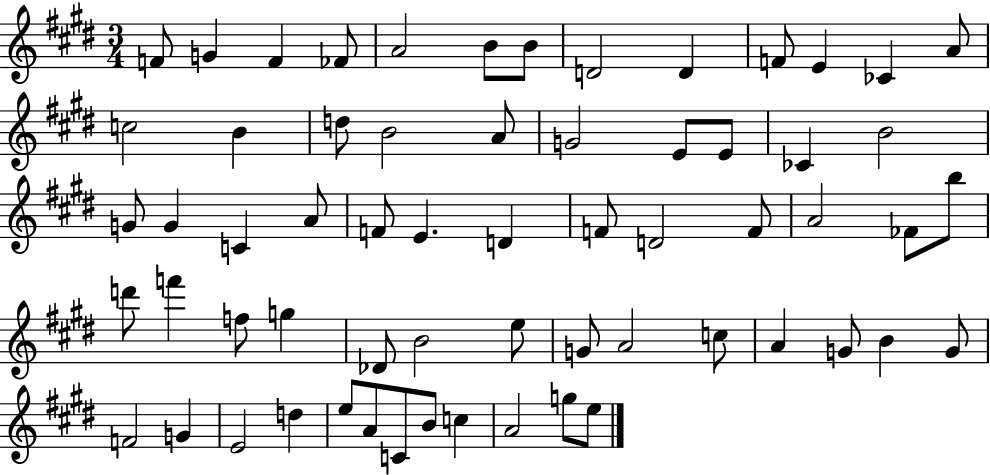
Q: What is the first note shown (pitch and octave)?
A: F4